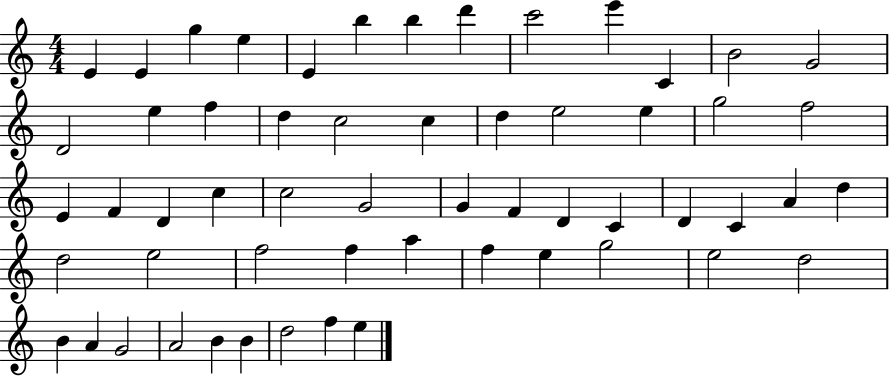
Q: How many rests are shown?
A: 0